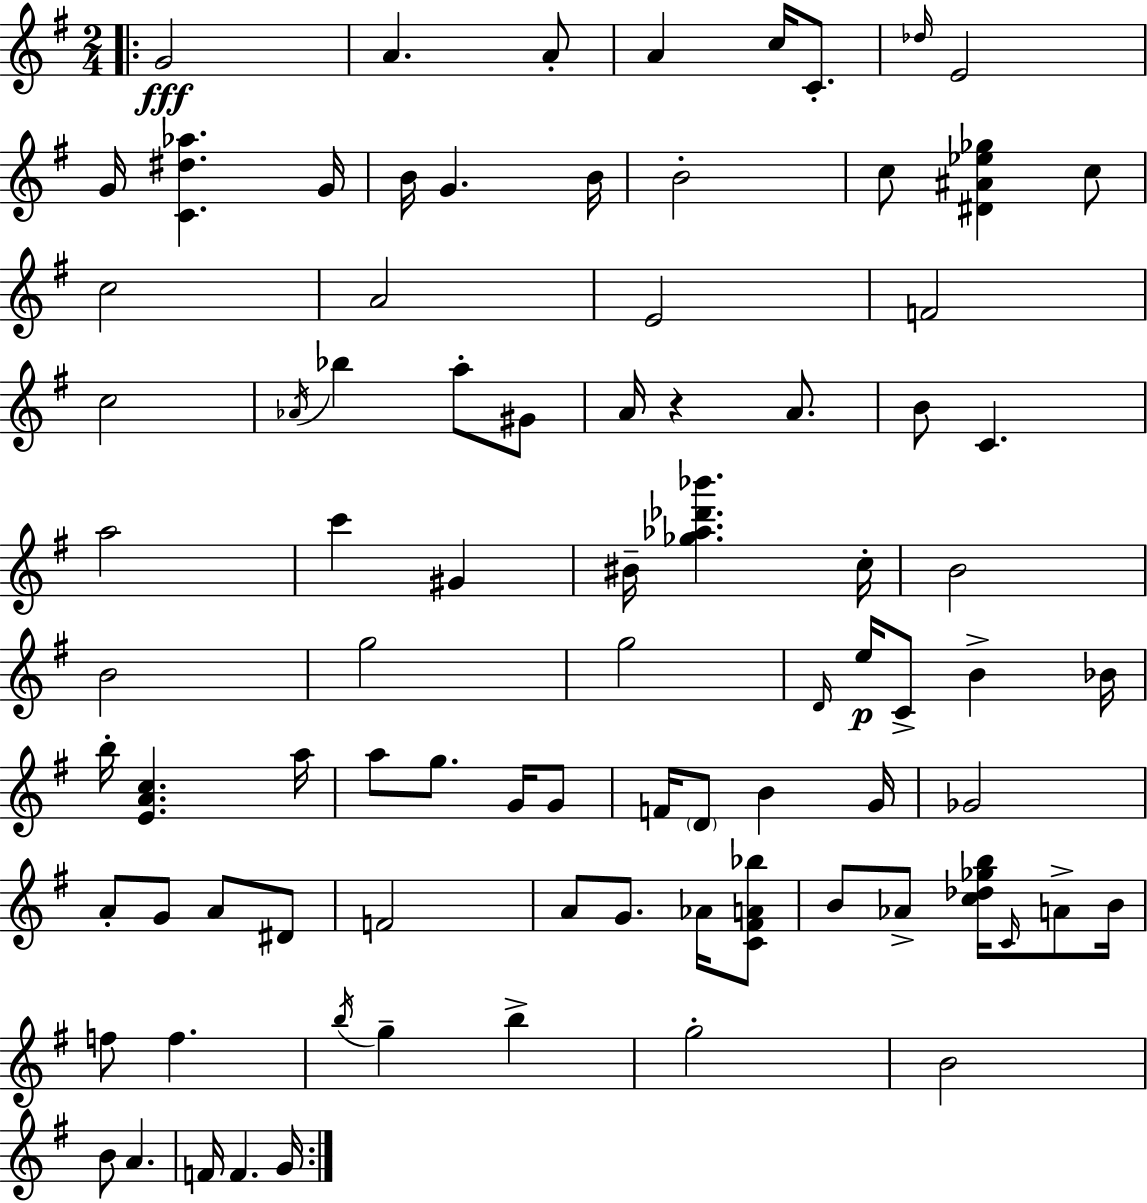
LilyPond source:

{
  \clef treble
  \numericTimeSignature
  \time 2/4
  \key g \major
  \repeat volta 2 { \bar ".|:" g'2\fff | a'4. a'8-. | a'4 c''16 c'8.-. | \grace { des''16 } e'2 | \break g'16 <c' dis'' aes''>4. g'16 | b'16 g'4. b'16 | b'2-. | c''8 <dis' ais' ees'' ges''>4 c''8 | \break c''2 | a'2 | e'2 | f'2 | \break c''2 | \acciaccatura { aes'16 } bes''4 a''8-. gis'8 | a'16 r4 a'8. | b'8 c'4. | \break a''2 | c'''4 gis'4 | bis'16-- <ges'' aes'' des''' bes'''>4. c''16-. | b'2 | \break b'2 | g''2 | g''2 | \grace { d'16 } e''16\p c'8-> b'4-> bes'16 | \break b''16-. <e' a' c''>4. a''16 | a''8 g''8. g'16 g'8 | f'16 \parenthesize d'8 b'4 g'16 | ges'2 | \break a'8-. g'8 a'8 dis'8 | f'2 | a'8 g'8. aes'16 <c' fis' a' bes''>8 | b'8 aes'8-> <c'' des'' ges'' b''>16 \grace { c'16 } a'8-> b'16 | \break f''8 f''4. | \acciaccatura { b''16 } g''4-- b''4-> | g''2-. | b'2 | \break b'8 a'4. | f'16 f'4. g'16 | }
}